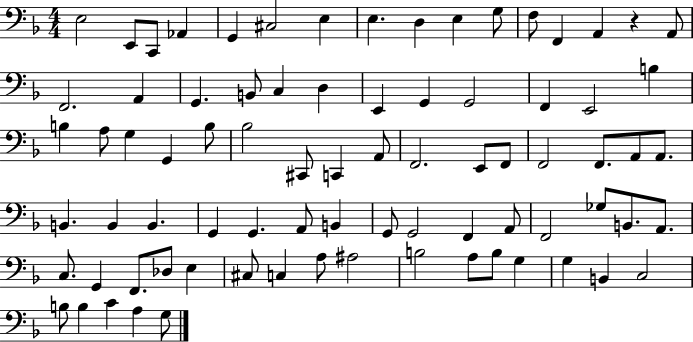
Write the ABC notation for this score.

X:1
T:
M:4/4
L:1/8
K:F clef=bass
E,4 E,, C,, _A,,2 | G,,2 ^C,4 E,2 | E,3 D,2 E,2 G, | F, F,,2 A,,2 z2 A,, |
F,,6 A,,2 | G,,3 =B,, C,2 D,2 | E,,2 G,,2 G,,4 | F,,2 E,,4 =B,2 |
=B,2 A, G,2 G,,2 =B, | B,4 ^C,, =C,,2 A,, | F,,6 E,, F,, | F,,4 F,,3/2 A,, A,,3/2 |
=B,,3 =B,,2 =B,,3 | G,,2 G,,3 A,, =B,,2 | G,, G,,4 F,,2 A,, | F,,4 _G, =B,,3/2 A,,3/2 |
C,3/2 G,,2 F,,3/2 _D, E,2 | ^C, =C,2 A, ^A,4 | =B,4 A, =B, G,2 | G,2 =B,,2 C,4 |
=B, =B,2 C2 A,2 G, |]